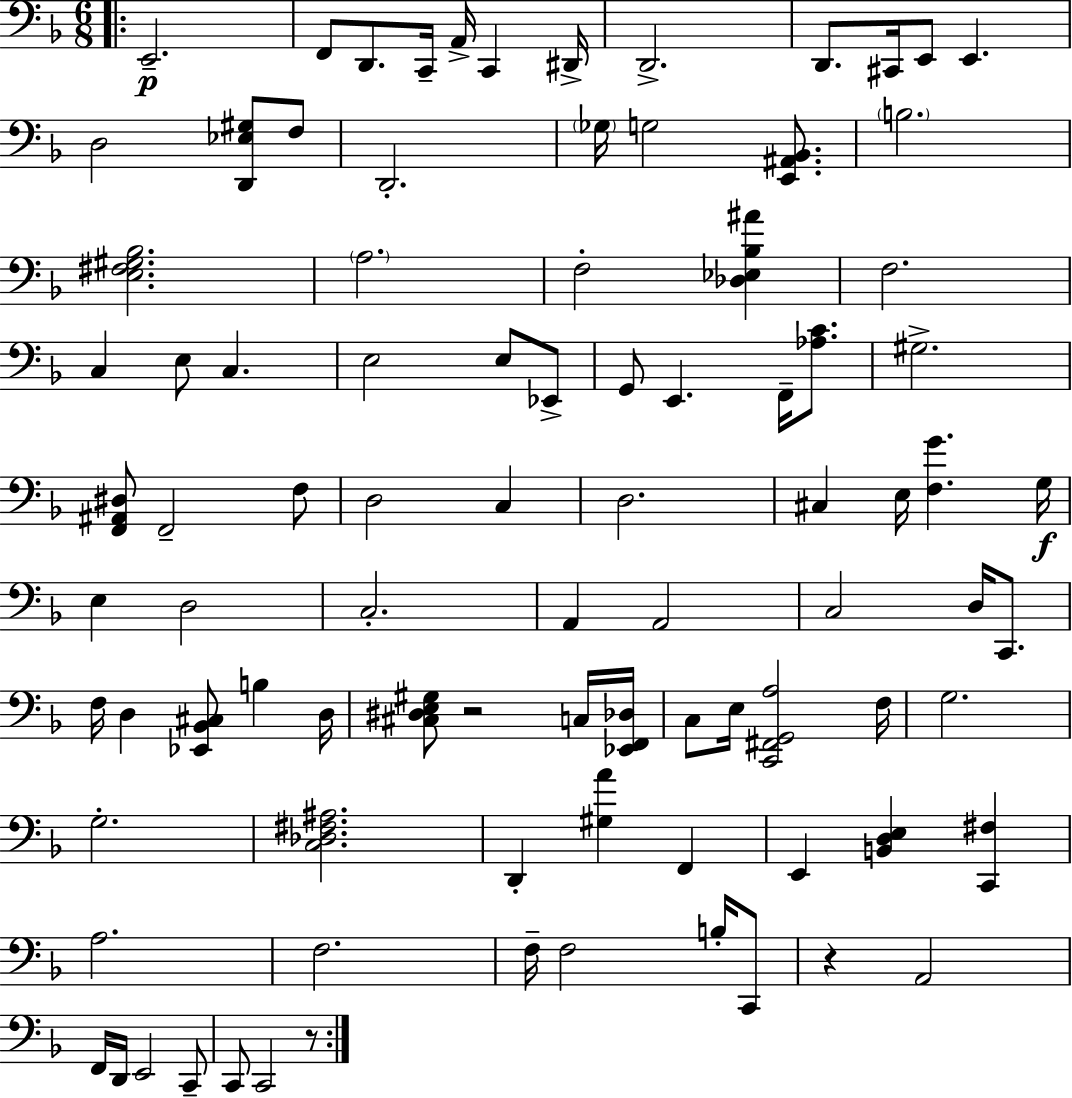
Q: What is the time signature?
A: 6/8